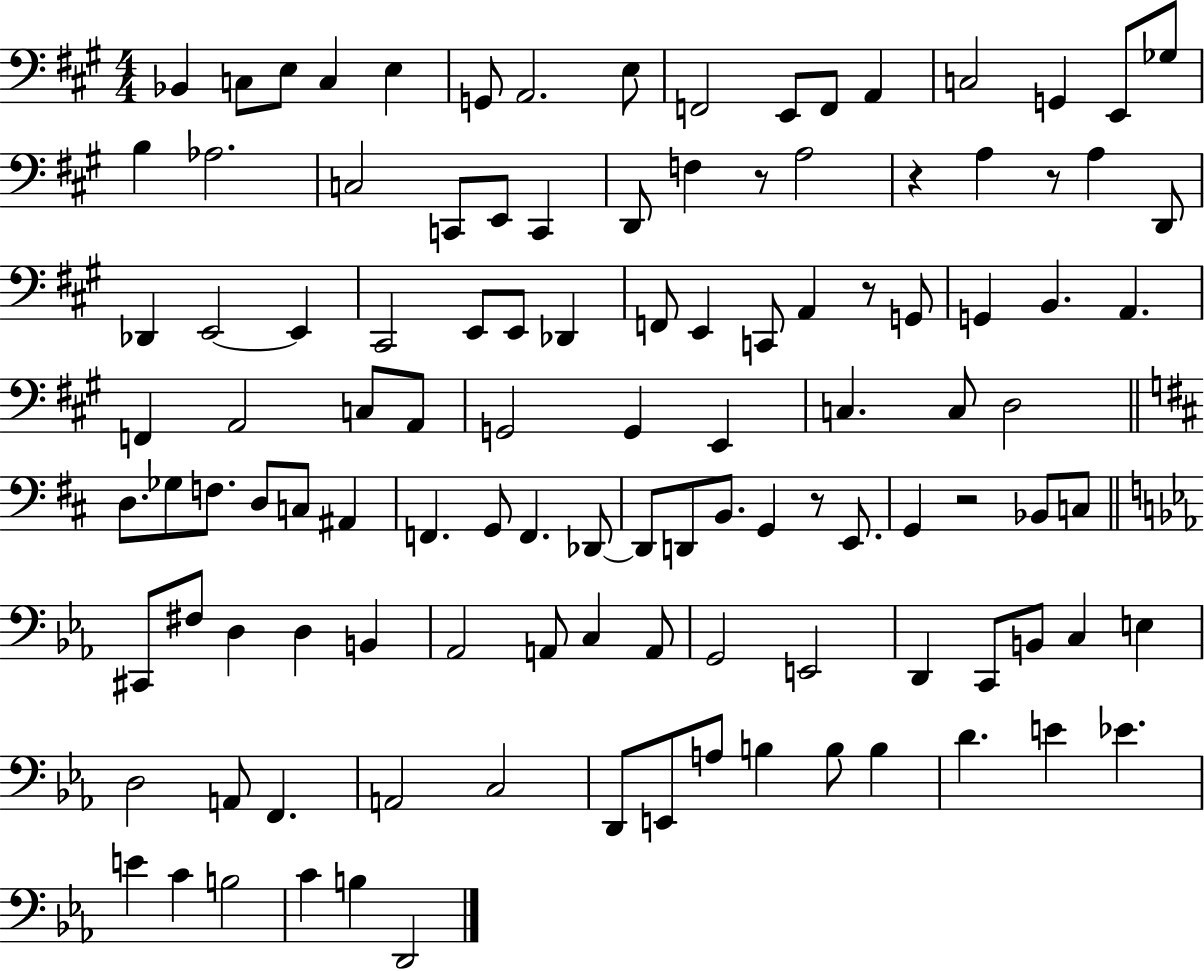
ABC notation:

X:1
T:
M:4/4
L:1/8
K:A clef=bass
_B,,2 =C, E, =C,2 E,2 | =G,, A,,6 E, | =F,,4 E,, =F,, A,,2 | =C,4 =G,,2 E,, _G, |
B,2 _A,6 | =C,4 =C,, E,, =C,,2 | D,, =F,2 z A,4 | z2 A,2 z A,2 D,, |
_D,,2 E,,4- E,,2 | C,,4 E,, E,, _D,,2 | =F,, E,,2 =C,, A,,2 z =G,, | =G,,2 B,,3 A,,3 |
=F,,2 A,,4 =C, A,, | =G,,4 =G,,2 E,,2 | =C,3 =C, D,4 ||
K:D clef=bass
D,3/2 _G, =F,3/2 D, =C, ^A,,2 | =F,,3 G,, =F,,3 _D,,- | _D,, =D,, B,,3/2 G,,2 z E,,3/2 | G,,2 z4 _B,, =C, ||
K:Eb clef=bass
^C,, ^F, D,2 D,2 =B,,2 | A,,4 =A,, C,2 =A,, | G,,4 =E,,4 | D,,2 C,, =B,, C,2 =E,2 |
D,4 =A,, F,,3 | =A,,4 C,4 | D,, =E,, =A, =B,2 =B, =B,2 | D3 =E2 _E3 |
=E2 C2 =B,4 | C2 =B,2 D,,4 |]